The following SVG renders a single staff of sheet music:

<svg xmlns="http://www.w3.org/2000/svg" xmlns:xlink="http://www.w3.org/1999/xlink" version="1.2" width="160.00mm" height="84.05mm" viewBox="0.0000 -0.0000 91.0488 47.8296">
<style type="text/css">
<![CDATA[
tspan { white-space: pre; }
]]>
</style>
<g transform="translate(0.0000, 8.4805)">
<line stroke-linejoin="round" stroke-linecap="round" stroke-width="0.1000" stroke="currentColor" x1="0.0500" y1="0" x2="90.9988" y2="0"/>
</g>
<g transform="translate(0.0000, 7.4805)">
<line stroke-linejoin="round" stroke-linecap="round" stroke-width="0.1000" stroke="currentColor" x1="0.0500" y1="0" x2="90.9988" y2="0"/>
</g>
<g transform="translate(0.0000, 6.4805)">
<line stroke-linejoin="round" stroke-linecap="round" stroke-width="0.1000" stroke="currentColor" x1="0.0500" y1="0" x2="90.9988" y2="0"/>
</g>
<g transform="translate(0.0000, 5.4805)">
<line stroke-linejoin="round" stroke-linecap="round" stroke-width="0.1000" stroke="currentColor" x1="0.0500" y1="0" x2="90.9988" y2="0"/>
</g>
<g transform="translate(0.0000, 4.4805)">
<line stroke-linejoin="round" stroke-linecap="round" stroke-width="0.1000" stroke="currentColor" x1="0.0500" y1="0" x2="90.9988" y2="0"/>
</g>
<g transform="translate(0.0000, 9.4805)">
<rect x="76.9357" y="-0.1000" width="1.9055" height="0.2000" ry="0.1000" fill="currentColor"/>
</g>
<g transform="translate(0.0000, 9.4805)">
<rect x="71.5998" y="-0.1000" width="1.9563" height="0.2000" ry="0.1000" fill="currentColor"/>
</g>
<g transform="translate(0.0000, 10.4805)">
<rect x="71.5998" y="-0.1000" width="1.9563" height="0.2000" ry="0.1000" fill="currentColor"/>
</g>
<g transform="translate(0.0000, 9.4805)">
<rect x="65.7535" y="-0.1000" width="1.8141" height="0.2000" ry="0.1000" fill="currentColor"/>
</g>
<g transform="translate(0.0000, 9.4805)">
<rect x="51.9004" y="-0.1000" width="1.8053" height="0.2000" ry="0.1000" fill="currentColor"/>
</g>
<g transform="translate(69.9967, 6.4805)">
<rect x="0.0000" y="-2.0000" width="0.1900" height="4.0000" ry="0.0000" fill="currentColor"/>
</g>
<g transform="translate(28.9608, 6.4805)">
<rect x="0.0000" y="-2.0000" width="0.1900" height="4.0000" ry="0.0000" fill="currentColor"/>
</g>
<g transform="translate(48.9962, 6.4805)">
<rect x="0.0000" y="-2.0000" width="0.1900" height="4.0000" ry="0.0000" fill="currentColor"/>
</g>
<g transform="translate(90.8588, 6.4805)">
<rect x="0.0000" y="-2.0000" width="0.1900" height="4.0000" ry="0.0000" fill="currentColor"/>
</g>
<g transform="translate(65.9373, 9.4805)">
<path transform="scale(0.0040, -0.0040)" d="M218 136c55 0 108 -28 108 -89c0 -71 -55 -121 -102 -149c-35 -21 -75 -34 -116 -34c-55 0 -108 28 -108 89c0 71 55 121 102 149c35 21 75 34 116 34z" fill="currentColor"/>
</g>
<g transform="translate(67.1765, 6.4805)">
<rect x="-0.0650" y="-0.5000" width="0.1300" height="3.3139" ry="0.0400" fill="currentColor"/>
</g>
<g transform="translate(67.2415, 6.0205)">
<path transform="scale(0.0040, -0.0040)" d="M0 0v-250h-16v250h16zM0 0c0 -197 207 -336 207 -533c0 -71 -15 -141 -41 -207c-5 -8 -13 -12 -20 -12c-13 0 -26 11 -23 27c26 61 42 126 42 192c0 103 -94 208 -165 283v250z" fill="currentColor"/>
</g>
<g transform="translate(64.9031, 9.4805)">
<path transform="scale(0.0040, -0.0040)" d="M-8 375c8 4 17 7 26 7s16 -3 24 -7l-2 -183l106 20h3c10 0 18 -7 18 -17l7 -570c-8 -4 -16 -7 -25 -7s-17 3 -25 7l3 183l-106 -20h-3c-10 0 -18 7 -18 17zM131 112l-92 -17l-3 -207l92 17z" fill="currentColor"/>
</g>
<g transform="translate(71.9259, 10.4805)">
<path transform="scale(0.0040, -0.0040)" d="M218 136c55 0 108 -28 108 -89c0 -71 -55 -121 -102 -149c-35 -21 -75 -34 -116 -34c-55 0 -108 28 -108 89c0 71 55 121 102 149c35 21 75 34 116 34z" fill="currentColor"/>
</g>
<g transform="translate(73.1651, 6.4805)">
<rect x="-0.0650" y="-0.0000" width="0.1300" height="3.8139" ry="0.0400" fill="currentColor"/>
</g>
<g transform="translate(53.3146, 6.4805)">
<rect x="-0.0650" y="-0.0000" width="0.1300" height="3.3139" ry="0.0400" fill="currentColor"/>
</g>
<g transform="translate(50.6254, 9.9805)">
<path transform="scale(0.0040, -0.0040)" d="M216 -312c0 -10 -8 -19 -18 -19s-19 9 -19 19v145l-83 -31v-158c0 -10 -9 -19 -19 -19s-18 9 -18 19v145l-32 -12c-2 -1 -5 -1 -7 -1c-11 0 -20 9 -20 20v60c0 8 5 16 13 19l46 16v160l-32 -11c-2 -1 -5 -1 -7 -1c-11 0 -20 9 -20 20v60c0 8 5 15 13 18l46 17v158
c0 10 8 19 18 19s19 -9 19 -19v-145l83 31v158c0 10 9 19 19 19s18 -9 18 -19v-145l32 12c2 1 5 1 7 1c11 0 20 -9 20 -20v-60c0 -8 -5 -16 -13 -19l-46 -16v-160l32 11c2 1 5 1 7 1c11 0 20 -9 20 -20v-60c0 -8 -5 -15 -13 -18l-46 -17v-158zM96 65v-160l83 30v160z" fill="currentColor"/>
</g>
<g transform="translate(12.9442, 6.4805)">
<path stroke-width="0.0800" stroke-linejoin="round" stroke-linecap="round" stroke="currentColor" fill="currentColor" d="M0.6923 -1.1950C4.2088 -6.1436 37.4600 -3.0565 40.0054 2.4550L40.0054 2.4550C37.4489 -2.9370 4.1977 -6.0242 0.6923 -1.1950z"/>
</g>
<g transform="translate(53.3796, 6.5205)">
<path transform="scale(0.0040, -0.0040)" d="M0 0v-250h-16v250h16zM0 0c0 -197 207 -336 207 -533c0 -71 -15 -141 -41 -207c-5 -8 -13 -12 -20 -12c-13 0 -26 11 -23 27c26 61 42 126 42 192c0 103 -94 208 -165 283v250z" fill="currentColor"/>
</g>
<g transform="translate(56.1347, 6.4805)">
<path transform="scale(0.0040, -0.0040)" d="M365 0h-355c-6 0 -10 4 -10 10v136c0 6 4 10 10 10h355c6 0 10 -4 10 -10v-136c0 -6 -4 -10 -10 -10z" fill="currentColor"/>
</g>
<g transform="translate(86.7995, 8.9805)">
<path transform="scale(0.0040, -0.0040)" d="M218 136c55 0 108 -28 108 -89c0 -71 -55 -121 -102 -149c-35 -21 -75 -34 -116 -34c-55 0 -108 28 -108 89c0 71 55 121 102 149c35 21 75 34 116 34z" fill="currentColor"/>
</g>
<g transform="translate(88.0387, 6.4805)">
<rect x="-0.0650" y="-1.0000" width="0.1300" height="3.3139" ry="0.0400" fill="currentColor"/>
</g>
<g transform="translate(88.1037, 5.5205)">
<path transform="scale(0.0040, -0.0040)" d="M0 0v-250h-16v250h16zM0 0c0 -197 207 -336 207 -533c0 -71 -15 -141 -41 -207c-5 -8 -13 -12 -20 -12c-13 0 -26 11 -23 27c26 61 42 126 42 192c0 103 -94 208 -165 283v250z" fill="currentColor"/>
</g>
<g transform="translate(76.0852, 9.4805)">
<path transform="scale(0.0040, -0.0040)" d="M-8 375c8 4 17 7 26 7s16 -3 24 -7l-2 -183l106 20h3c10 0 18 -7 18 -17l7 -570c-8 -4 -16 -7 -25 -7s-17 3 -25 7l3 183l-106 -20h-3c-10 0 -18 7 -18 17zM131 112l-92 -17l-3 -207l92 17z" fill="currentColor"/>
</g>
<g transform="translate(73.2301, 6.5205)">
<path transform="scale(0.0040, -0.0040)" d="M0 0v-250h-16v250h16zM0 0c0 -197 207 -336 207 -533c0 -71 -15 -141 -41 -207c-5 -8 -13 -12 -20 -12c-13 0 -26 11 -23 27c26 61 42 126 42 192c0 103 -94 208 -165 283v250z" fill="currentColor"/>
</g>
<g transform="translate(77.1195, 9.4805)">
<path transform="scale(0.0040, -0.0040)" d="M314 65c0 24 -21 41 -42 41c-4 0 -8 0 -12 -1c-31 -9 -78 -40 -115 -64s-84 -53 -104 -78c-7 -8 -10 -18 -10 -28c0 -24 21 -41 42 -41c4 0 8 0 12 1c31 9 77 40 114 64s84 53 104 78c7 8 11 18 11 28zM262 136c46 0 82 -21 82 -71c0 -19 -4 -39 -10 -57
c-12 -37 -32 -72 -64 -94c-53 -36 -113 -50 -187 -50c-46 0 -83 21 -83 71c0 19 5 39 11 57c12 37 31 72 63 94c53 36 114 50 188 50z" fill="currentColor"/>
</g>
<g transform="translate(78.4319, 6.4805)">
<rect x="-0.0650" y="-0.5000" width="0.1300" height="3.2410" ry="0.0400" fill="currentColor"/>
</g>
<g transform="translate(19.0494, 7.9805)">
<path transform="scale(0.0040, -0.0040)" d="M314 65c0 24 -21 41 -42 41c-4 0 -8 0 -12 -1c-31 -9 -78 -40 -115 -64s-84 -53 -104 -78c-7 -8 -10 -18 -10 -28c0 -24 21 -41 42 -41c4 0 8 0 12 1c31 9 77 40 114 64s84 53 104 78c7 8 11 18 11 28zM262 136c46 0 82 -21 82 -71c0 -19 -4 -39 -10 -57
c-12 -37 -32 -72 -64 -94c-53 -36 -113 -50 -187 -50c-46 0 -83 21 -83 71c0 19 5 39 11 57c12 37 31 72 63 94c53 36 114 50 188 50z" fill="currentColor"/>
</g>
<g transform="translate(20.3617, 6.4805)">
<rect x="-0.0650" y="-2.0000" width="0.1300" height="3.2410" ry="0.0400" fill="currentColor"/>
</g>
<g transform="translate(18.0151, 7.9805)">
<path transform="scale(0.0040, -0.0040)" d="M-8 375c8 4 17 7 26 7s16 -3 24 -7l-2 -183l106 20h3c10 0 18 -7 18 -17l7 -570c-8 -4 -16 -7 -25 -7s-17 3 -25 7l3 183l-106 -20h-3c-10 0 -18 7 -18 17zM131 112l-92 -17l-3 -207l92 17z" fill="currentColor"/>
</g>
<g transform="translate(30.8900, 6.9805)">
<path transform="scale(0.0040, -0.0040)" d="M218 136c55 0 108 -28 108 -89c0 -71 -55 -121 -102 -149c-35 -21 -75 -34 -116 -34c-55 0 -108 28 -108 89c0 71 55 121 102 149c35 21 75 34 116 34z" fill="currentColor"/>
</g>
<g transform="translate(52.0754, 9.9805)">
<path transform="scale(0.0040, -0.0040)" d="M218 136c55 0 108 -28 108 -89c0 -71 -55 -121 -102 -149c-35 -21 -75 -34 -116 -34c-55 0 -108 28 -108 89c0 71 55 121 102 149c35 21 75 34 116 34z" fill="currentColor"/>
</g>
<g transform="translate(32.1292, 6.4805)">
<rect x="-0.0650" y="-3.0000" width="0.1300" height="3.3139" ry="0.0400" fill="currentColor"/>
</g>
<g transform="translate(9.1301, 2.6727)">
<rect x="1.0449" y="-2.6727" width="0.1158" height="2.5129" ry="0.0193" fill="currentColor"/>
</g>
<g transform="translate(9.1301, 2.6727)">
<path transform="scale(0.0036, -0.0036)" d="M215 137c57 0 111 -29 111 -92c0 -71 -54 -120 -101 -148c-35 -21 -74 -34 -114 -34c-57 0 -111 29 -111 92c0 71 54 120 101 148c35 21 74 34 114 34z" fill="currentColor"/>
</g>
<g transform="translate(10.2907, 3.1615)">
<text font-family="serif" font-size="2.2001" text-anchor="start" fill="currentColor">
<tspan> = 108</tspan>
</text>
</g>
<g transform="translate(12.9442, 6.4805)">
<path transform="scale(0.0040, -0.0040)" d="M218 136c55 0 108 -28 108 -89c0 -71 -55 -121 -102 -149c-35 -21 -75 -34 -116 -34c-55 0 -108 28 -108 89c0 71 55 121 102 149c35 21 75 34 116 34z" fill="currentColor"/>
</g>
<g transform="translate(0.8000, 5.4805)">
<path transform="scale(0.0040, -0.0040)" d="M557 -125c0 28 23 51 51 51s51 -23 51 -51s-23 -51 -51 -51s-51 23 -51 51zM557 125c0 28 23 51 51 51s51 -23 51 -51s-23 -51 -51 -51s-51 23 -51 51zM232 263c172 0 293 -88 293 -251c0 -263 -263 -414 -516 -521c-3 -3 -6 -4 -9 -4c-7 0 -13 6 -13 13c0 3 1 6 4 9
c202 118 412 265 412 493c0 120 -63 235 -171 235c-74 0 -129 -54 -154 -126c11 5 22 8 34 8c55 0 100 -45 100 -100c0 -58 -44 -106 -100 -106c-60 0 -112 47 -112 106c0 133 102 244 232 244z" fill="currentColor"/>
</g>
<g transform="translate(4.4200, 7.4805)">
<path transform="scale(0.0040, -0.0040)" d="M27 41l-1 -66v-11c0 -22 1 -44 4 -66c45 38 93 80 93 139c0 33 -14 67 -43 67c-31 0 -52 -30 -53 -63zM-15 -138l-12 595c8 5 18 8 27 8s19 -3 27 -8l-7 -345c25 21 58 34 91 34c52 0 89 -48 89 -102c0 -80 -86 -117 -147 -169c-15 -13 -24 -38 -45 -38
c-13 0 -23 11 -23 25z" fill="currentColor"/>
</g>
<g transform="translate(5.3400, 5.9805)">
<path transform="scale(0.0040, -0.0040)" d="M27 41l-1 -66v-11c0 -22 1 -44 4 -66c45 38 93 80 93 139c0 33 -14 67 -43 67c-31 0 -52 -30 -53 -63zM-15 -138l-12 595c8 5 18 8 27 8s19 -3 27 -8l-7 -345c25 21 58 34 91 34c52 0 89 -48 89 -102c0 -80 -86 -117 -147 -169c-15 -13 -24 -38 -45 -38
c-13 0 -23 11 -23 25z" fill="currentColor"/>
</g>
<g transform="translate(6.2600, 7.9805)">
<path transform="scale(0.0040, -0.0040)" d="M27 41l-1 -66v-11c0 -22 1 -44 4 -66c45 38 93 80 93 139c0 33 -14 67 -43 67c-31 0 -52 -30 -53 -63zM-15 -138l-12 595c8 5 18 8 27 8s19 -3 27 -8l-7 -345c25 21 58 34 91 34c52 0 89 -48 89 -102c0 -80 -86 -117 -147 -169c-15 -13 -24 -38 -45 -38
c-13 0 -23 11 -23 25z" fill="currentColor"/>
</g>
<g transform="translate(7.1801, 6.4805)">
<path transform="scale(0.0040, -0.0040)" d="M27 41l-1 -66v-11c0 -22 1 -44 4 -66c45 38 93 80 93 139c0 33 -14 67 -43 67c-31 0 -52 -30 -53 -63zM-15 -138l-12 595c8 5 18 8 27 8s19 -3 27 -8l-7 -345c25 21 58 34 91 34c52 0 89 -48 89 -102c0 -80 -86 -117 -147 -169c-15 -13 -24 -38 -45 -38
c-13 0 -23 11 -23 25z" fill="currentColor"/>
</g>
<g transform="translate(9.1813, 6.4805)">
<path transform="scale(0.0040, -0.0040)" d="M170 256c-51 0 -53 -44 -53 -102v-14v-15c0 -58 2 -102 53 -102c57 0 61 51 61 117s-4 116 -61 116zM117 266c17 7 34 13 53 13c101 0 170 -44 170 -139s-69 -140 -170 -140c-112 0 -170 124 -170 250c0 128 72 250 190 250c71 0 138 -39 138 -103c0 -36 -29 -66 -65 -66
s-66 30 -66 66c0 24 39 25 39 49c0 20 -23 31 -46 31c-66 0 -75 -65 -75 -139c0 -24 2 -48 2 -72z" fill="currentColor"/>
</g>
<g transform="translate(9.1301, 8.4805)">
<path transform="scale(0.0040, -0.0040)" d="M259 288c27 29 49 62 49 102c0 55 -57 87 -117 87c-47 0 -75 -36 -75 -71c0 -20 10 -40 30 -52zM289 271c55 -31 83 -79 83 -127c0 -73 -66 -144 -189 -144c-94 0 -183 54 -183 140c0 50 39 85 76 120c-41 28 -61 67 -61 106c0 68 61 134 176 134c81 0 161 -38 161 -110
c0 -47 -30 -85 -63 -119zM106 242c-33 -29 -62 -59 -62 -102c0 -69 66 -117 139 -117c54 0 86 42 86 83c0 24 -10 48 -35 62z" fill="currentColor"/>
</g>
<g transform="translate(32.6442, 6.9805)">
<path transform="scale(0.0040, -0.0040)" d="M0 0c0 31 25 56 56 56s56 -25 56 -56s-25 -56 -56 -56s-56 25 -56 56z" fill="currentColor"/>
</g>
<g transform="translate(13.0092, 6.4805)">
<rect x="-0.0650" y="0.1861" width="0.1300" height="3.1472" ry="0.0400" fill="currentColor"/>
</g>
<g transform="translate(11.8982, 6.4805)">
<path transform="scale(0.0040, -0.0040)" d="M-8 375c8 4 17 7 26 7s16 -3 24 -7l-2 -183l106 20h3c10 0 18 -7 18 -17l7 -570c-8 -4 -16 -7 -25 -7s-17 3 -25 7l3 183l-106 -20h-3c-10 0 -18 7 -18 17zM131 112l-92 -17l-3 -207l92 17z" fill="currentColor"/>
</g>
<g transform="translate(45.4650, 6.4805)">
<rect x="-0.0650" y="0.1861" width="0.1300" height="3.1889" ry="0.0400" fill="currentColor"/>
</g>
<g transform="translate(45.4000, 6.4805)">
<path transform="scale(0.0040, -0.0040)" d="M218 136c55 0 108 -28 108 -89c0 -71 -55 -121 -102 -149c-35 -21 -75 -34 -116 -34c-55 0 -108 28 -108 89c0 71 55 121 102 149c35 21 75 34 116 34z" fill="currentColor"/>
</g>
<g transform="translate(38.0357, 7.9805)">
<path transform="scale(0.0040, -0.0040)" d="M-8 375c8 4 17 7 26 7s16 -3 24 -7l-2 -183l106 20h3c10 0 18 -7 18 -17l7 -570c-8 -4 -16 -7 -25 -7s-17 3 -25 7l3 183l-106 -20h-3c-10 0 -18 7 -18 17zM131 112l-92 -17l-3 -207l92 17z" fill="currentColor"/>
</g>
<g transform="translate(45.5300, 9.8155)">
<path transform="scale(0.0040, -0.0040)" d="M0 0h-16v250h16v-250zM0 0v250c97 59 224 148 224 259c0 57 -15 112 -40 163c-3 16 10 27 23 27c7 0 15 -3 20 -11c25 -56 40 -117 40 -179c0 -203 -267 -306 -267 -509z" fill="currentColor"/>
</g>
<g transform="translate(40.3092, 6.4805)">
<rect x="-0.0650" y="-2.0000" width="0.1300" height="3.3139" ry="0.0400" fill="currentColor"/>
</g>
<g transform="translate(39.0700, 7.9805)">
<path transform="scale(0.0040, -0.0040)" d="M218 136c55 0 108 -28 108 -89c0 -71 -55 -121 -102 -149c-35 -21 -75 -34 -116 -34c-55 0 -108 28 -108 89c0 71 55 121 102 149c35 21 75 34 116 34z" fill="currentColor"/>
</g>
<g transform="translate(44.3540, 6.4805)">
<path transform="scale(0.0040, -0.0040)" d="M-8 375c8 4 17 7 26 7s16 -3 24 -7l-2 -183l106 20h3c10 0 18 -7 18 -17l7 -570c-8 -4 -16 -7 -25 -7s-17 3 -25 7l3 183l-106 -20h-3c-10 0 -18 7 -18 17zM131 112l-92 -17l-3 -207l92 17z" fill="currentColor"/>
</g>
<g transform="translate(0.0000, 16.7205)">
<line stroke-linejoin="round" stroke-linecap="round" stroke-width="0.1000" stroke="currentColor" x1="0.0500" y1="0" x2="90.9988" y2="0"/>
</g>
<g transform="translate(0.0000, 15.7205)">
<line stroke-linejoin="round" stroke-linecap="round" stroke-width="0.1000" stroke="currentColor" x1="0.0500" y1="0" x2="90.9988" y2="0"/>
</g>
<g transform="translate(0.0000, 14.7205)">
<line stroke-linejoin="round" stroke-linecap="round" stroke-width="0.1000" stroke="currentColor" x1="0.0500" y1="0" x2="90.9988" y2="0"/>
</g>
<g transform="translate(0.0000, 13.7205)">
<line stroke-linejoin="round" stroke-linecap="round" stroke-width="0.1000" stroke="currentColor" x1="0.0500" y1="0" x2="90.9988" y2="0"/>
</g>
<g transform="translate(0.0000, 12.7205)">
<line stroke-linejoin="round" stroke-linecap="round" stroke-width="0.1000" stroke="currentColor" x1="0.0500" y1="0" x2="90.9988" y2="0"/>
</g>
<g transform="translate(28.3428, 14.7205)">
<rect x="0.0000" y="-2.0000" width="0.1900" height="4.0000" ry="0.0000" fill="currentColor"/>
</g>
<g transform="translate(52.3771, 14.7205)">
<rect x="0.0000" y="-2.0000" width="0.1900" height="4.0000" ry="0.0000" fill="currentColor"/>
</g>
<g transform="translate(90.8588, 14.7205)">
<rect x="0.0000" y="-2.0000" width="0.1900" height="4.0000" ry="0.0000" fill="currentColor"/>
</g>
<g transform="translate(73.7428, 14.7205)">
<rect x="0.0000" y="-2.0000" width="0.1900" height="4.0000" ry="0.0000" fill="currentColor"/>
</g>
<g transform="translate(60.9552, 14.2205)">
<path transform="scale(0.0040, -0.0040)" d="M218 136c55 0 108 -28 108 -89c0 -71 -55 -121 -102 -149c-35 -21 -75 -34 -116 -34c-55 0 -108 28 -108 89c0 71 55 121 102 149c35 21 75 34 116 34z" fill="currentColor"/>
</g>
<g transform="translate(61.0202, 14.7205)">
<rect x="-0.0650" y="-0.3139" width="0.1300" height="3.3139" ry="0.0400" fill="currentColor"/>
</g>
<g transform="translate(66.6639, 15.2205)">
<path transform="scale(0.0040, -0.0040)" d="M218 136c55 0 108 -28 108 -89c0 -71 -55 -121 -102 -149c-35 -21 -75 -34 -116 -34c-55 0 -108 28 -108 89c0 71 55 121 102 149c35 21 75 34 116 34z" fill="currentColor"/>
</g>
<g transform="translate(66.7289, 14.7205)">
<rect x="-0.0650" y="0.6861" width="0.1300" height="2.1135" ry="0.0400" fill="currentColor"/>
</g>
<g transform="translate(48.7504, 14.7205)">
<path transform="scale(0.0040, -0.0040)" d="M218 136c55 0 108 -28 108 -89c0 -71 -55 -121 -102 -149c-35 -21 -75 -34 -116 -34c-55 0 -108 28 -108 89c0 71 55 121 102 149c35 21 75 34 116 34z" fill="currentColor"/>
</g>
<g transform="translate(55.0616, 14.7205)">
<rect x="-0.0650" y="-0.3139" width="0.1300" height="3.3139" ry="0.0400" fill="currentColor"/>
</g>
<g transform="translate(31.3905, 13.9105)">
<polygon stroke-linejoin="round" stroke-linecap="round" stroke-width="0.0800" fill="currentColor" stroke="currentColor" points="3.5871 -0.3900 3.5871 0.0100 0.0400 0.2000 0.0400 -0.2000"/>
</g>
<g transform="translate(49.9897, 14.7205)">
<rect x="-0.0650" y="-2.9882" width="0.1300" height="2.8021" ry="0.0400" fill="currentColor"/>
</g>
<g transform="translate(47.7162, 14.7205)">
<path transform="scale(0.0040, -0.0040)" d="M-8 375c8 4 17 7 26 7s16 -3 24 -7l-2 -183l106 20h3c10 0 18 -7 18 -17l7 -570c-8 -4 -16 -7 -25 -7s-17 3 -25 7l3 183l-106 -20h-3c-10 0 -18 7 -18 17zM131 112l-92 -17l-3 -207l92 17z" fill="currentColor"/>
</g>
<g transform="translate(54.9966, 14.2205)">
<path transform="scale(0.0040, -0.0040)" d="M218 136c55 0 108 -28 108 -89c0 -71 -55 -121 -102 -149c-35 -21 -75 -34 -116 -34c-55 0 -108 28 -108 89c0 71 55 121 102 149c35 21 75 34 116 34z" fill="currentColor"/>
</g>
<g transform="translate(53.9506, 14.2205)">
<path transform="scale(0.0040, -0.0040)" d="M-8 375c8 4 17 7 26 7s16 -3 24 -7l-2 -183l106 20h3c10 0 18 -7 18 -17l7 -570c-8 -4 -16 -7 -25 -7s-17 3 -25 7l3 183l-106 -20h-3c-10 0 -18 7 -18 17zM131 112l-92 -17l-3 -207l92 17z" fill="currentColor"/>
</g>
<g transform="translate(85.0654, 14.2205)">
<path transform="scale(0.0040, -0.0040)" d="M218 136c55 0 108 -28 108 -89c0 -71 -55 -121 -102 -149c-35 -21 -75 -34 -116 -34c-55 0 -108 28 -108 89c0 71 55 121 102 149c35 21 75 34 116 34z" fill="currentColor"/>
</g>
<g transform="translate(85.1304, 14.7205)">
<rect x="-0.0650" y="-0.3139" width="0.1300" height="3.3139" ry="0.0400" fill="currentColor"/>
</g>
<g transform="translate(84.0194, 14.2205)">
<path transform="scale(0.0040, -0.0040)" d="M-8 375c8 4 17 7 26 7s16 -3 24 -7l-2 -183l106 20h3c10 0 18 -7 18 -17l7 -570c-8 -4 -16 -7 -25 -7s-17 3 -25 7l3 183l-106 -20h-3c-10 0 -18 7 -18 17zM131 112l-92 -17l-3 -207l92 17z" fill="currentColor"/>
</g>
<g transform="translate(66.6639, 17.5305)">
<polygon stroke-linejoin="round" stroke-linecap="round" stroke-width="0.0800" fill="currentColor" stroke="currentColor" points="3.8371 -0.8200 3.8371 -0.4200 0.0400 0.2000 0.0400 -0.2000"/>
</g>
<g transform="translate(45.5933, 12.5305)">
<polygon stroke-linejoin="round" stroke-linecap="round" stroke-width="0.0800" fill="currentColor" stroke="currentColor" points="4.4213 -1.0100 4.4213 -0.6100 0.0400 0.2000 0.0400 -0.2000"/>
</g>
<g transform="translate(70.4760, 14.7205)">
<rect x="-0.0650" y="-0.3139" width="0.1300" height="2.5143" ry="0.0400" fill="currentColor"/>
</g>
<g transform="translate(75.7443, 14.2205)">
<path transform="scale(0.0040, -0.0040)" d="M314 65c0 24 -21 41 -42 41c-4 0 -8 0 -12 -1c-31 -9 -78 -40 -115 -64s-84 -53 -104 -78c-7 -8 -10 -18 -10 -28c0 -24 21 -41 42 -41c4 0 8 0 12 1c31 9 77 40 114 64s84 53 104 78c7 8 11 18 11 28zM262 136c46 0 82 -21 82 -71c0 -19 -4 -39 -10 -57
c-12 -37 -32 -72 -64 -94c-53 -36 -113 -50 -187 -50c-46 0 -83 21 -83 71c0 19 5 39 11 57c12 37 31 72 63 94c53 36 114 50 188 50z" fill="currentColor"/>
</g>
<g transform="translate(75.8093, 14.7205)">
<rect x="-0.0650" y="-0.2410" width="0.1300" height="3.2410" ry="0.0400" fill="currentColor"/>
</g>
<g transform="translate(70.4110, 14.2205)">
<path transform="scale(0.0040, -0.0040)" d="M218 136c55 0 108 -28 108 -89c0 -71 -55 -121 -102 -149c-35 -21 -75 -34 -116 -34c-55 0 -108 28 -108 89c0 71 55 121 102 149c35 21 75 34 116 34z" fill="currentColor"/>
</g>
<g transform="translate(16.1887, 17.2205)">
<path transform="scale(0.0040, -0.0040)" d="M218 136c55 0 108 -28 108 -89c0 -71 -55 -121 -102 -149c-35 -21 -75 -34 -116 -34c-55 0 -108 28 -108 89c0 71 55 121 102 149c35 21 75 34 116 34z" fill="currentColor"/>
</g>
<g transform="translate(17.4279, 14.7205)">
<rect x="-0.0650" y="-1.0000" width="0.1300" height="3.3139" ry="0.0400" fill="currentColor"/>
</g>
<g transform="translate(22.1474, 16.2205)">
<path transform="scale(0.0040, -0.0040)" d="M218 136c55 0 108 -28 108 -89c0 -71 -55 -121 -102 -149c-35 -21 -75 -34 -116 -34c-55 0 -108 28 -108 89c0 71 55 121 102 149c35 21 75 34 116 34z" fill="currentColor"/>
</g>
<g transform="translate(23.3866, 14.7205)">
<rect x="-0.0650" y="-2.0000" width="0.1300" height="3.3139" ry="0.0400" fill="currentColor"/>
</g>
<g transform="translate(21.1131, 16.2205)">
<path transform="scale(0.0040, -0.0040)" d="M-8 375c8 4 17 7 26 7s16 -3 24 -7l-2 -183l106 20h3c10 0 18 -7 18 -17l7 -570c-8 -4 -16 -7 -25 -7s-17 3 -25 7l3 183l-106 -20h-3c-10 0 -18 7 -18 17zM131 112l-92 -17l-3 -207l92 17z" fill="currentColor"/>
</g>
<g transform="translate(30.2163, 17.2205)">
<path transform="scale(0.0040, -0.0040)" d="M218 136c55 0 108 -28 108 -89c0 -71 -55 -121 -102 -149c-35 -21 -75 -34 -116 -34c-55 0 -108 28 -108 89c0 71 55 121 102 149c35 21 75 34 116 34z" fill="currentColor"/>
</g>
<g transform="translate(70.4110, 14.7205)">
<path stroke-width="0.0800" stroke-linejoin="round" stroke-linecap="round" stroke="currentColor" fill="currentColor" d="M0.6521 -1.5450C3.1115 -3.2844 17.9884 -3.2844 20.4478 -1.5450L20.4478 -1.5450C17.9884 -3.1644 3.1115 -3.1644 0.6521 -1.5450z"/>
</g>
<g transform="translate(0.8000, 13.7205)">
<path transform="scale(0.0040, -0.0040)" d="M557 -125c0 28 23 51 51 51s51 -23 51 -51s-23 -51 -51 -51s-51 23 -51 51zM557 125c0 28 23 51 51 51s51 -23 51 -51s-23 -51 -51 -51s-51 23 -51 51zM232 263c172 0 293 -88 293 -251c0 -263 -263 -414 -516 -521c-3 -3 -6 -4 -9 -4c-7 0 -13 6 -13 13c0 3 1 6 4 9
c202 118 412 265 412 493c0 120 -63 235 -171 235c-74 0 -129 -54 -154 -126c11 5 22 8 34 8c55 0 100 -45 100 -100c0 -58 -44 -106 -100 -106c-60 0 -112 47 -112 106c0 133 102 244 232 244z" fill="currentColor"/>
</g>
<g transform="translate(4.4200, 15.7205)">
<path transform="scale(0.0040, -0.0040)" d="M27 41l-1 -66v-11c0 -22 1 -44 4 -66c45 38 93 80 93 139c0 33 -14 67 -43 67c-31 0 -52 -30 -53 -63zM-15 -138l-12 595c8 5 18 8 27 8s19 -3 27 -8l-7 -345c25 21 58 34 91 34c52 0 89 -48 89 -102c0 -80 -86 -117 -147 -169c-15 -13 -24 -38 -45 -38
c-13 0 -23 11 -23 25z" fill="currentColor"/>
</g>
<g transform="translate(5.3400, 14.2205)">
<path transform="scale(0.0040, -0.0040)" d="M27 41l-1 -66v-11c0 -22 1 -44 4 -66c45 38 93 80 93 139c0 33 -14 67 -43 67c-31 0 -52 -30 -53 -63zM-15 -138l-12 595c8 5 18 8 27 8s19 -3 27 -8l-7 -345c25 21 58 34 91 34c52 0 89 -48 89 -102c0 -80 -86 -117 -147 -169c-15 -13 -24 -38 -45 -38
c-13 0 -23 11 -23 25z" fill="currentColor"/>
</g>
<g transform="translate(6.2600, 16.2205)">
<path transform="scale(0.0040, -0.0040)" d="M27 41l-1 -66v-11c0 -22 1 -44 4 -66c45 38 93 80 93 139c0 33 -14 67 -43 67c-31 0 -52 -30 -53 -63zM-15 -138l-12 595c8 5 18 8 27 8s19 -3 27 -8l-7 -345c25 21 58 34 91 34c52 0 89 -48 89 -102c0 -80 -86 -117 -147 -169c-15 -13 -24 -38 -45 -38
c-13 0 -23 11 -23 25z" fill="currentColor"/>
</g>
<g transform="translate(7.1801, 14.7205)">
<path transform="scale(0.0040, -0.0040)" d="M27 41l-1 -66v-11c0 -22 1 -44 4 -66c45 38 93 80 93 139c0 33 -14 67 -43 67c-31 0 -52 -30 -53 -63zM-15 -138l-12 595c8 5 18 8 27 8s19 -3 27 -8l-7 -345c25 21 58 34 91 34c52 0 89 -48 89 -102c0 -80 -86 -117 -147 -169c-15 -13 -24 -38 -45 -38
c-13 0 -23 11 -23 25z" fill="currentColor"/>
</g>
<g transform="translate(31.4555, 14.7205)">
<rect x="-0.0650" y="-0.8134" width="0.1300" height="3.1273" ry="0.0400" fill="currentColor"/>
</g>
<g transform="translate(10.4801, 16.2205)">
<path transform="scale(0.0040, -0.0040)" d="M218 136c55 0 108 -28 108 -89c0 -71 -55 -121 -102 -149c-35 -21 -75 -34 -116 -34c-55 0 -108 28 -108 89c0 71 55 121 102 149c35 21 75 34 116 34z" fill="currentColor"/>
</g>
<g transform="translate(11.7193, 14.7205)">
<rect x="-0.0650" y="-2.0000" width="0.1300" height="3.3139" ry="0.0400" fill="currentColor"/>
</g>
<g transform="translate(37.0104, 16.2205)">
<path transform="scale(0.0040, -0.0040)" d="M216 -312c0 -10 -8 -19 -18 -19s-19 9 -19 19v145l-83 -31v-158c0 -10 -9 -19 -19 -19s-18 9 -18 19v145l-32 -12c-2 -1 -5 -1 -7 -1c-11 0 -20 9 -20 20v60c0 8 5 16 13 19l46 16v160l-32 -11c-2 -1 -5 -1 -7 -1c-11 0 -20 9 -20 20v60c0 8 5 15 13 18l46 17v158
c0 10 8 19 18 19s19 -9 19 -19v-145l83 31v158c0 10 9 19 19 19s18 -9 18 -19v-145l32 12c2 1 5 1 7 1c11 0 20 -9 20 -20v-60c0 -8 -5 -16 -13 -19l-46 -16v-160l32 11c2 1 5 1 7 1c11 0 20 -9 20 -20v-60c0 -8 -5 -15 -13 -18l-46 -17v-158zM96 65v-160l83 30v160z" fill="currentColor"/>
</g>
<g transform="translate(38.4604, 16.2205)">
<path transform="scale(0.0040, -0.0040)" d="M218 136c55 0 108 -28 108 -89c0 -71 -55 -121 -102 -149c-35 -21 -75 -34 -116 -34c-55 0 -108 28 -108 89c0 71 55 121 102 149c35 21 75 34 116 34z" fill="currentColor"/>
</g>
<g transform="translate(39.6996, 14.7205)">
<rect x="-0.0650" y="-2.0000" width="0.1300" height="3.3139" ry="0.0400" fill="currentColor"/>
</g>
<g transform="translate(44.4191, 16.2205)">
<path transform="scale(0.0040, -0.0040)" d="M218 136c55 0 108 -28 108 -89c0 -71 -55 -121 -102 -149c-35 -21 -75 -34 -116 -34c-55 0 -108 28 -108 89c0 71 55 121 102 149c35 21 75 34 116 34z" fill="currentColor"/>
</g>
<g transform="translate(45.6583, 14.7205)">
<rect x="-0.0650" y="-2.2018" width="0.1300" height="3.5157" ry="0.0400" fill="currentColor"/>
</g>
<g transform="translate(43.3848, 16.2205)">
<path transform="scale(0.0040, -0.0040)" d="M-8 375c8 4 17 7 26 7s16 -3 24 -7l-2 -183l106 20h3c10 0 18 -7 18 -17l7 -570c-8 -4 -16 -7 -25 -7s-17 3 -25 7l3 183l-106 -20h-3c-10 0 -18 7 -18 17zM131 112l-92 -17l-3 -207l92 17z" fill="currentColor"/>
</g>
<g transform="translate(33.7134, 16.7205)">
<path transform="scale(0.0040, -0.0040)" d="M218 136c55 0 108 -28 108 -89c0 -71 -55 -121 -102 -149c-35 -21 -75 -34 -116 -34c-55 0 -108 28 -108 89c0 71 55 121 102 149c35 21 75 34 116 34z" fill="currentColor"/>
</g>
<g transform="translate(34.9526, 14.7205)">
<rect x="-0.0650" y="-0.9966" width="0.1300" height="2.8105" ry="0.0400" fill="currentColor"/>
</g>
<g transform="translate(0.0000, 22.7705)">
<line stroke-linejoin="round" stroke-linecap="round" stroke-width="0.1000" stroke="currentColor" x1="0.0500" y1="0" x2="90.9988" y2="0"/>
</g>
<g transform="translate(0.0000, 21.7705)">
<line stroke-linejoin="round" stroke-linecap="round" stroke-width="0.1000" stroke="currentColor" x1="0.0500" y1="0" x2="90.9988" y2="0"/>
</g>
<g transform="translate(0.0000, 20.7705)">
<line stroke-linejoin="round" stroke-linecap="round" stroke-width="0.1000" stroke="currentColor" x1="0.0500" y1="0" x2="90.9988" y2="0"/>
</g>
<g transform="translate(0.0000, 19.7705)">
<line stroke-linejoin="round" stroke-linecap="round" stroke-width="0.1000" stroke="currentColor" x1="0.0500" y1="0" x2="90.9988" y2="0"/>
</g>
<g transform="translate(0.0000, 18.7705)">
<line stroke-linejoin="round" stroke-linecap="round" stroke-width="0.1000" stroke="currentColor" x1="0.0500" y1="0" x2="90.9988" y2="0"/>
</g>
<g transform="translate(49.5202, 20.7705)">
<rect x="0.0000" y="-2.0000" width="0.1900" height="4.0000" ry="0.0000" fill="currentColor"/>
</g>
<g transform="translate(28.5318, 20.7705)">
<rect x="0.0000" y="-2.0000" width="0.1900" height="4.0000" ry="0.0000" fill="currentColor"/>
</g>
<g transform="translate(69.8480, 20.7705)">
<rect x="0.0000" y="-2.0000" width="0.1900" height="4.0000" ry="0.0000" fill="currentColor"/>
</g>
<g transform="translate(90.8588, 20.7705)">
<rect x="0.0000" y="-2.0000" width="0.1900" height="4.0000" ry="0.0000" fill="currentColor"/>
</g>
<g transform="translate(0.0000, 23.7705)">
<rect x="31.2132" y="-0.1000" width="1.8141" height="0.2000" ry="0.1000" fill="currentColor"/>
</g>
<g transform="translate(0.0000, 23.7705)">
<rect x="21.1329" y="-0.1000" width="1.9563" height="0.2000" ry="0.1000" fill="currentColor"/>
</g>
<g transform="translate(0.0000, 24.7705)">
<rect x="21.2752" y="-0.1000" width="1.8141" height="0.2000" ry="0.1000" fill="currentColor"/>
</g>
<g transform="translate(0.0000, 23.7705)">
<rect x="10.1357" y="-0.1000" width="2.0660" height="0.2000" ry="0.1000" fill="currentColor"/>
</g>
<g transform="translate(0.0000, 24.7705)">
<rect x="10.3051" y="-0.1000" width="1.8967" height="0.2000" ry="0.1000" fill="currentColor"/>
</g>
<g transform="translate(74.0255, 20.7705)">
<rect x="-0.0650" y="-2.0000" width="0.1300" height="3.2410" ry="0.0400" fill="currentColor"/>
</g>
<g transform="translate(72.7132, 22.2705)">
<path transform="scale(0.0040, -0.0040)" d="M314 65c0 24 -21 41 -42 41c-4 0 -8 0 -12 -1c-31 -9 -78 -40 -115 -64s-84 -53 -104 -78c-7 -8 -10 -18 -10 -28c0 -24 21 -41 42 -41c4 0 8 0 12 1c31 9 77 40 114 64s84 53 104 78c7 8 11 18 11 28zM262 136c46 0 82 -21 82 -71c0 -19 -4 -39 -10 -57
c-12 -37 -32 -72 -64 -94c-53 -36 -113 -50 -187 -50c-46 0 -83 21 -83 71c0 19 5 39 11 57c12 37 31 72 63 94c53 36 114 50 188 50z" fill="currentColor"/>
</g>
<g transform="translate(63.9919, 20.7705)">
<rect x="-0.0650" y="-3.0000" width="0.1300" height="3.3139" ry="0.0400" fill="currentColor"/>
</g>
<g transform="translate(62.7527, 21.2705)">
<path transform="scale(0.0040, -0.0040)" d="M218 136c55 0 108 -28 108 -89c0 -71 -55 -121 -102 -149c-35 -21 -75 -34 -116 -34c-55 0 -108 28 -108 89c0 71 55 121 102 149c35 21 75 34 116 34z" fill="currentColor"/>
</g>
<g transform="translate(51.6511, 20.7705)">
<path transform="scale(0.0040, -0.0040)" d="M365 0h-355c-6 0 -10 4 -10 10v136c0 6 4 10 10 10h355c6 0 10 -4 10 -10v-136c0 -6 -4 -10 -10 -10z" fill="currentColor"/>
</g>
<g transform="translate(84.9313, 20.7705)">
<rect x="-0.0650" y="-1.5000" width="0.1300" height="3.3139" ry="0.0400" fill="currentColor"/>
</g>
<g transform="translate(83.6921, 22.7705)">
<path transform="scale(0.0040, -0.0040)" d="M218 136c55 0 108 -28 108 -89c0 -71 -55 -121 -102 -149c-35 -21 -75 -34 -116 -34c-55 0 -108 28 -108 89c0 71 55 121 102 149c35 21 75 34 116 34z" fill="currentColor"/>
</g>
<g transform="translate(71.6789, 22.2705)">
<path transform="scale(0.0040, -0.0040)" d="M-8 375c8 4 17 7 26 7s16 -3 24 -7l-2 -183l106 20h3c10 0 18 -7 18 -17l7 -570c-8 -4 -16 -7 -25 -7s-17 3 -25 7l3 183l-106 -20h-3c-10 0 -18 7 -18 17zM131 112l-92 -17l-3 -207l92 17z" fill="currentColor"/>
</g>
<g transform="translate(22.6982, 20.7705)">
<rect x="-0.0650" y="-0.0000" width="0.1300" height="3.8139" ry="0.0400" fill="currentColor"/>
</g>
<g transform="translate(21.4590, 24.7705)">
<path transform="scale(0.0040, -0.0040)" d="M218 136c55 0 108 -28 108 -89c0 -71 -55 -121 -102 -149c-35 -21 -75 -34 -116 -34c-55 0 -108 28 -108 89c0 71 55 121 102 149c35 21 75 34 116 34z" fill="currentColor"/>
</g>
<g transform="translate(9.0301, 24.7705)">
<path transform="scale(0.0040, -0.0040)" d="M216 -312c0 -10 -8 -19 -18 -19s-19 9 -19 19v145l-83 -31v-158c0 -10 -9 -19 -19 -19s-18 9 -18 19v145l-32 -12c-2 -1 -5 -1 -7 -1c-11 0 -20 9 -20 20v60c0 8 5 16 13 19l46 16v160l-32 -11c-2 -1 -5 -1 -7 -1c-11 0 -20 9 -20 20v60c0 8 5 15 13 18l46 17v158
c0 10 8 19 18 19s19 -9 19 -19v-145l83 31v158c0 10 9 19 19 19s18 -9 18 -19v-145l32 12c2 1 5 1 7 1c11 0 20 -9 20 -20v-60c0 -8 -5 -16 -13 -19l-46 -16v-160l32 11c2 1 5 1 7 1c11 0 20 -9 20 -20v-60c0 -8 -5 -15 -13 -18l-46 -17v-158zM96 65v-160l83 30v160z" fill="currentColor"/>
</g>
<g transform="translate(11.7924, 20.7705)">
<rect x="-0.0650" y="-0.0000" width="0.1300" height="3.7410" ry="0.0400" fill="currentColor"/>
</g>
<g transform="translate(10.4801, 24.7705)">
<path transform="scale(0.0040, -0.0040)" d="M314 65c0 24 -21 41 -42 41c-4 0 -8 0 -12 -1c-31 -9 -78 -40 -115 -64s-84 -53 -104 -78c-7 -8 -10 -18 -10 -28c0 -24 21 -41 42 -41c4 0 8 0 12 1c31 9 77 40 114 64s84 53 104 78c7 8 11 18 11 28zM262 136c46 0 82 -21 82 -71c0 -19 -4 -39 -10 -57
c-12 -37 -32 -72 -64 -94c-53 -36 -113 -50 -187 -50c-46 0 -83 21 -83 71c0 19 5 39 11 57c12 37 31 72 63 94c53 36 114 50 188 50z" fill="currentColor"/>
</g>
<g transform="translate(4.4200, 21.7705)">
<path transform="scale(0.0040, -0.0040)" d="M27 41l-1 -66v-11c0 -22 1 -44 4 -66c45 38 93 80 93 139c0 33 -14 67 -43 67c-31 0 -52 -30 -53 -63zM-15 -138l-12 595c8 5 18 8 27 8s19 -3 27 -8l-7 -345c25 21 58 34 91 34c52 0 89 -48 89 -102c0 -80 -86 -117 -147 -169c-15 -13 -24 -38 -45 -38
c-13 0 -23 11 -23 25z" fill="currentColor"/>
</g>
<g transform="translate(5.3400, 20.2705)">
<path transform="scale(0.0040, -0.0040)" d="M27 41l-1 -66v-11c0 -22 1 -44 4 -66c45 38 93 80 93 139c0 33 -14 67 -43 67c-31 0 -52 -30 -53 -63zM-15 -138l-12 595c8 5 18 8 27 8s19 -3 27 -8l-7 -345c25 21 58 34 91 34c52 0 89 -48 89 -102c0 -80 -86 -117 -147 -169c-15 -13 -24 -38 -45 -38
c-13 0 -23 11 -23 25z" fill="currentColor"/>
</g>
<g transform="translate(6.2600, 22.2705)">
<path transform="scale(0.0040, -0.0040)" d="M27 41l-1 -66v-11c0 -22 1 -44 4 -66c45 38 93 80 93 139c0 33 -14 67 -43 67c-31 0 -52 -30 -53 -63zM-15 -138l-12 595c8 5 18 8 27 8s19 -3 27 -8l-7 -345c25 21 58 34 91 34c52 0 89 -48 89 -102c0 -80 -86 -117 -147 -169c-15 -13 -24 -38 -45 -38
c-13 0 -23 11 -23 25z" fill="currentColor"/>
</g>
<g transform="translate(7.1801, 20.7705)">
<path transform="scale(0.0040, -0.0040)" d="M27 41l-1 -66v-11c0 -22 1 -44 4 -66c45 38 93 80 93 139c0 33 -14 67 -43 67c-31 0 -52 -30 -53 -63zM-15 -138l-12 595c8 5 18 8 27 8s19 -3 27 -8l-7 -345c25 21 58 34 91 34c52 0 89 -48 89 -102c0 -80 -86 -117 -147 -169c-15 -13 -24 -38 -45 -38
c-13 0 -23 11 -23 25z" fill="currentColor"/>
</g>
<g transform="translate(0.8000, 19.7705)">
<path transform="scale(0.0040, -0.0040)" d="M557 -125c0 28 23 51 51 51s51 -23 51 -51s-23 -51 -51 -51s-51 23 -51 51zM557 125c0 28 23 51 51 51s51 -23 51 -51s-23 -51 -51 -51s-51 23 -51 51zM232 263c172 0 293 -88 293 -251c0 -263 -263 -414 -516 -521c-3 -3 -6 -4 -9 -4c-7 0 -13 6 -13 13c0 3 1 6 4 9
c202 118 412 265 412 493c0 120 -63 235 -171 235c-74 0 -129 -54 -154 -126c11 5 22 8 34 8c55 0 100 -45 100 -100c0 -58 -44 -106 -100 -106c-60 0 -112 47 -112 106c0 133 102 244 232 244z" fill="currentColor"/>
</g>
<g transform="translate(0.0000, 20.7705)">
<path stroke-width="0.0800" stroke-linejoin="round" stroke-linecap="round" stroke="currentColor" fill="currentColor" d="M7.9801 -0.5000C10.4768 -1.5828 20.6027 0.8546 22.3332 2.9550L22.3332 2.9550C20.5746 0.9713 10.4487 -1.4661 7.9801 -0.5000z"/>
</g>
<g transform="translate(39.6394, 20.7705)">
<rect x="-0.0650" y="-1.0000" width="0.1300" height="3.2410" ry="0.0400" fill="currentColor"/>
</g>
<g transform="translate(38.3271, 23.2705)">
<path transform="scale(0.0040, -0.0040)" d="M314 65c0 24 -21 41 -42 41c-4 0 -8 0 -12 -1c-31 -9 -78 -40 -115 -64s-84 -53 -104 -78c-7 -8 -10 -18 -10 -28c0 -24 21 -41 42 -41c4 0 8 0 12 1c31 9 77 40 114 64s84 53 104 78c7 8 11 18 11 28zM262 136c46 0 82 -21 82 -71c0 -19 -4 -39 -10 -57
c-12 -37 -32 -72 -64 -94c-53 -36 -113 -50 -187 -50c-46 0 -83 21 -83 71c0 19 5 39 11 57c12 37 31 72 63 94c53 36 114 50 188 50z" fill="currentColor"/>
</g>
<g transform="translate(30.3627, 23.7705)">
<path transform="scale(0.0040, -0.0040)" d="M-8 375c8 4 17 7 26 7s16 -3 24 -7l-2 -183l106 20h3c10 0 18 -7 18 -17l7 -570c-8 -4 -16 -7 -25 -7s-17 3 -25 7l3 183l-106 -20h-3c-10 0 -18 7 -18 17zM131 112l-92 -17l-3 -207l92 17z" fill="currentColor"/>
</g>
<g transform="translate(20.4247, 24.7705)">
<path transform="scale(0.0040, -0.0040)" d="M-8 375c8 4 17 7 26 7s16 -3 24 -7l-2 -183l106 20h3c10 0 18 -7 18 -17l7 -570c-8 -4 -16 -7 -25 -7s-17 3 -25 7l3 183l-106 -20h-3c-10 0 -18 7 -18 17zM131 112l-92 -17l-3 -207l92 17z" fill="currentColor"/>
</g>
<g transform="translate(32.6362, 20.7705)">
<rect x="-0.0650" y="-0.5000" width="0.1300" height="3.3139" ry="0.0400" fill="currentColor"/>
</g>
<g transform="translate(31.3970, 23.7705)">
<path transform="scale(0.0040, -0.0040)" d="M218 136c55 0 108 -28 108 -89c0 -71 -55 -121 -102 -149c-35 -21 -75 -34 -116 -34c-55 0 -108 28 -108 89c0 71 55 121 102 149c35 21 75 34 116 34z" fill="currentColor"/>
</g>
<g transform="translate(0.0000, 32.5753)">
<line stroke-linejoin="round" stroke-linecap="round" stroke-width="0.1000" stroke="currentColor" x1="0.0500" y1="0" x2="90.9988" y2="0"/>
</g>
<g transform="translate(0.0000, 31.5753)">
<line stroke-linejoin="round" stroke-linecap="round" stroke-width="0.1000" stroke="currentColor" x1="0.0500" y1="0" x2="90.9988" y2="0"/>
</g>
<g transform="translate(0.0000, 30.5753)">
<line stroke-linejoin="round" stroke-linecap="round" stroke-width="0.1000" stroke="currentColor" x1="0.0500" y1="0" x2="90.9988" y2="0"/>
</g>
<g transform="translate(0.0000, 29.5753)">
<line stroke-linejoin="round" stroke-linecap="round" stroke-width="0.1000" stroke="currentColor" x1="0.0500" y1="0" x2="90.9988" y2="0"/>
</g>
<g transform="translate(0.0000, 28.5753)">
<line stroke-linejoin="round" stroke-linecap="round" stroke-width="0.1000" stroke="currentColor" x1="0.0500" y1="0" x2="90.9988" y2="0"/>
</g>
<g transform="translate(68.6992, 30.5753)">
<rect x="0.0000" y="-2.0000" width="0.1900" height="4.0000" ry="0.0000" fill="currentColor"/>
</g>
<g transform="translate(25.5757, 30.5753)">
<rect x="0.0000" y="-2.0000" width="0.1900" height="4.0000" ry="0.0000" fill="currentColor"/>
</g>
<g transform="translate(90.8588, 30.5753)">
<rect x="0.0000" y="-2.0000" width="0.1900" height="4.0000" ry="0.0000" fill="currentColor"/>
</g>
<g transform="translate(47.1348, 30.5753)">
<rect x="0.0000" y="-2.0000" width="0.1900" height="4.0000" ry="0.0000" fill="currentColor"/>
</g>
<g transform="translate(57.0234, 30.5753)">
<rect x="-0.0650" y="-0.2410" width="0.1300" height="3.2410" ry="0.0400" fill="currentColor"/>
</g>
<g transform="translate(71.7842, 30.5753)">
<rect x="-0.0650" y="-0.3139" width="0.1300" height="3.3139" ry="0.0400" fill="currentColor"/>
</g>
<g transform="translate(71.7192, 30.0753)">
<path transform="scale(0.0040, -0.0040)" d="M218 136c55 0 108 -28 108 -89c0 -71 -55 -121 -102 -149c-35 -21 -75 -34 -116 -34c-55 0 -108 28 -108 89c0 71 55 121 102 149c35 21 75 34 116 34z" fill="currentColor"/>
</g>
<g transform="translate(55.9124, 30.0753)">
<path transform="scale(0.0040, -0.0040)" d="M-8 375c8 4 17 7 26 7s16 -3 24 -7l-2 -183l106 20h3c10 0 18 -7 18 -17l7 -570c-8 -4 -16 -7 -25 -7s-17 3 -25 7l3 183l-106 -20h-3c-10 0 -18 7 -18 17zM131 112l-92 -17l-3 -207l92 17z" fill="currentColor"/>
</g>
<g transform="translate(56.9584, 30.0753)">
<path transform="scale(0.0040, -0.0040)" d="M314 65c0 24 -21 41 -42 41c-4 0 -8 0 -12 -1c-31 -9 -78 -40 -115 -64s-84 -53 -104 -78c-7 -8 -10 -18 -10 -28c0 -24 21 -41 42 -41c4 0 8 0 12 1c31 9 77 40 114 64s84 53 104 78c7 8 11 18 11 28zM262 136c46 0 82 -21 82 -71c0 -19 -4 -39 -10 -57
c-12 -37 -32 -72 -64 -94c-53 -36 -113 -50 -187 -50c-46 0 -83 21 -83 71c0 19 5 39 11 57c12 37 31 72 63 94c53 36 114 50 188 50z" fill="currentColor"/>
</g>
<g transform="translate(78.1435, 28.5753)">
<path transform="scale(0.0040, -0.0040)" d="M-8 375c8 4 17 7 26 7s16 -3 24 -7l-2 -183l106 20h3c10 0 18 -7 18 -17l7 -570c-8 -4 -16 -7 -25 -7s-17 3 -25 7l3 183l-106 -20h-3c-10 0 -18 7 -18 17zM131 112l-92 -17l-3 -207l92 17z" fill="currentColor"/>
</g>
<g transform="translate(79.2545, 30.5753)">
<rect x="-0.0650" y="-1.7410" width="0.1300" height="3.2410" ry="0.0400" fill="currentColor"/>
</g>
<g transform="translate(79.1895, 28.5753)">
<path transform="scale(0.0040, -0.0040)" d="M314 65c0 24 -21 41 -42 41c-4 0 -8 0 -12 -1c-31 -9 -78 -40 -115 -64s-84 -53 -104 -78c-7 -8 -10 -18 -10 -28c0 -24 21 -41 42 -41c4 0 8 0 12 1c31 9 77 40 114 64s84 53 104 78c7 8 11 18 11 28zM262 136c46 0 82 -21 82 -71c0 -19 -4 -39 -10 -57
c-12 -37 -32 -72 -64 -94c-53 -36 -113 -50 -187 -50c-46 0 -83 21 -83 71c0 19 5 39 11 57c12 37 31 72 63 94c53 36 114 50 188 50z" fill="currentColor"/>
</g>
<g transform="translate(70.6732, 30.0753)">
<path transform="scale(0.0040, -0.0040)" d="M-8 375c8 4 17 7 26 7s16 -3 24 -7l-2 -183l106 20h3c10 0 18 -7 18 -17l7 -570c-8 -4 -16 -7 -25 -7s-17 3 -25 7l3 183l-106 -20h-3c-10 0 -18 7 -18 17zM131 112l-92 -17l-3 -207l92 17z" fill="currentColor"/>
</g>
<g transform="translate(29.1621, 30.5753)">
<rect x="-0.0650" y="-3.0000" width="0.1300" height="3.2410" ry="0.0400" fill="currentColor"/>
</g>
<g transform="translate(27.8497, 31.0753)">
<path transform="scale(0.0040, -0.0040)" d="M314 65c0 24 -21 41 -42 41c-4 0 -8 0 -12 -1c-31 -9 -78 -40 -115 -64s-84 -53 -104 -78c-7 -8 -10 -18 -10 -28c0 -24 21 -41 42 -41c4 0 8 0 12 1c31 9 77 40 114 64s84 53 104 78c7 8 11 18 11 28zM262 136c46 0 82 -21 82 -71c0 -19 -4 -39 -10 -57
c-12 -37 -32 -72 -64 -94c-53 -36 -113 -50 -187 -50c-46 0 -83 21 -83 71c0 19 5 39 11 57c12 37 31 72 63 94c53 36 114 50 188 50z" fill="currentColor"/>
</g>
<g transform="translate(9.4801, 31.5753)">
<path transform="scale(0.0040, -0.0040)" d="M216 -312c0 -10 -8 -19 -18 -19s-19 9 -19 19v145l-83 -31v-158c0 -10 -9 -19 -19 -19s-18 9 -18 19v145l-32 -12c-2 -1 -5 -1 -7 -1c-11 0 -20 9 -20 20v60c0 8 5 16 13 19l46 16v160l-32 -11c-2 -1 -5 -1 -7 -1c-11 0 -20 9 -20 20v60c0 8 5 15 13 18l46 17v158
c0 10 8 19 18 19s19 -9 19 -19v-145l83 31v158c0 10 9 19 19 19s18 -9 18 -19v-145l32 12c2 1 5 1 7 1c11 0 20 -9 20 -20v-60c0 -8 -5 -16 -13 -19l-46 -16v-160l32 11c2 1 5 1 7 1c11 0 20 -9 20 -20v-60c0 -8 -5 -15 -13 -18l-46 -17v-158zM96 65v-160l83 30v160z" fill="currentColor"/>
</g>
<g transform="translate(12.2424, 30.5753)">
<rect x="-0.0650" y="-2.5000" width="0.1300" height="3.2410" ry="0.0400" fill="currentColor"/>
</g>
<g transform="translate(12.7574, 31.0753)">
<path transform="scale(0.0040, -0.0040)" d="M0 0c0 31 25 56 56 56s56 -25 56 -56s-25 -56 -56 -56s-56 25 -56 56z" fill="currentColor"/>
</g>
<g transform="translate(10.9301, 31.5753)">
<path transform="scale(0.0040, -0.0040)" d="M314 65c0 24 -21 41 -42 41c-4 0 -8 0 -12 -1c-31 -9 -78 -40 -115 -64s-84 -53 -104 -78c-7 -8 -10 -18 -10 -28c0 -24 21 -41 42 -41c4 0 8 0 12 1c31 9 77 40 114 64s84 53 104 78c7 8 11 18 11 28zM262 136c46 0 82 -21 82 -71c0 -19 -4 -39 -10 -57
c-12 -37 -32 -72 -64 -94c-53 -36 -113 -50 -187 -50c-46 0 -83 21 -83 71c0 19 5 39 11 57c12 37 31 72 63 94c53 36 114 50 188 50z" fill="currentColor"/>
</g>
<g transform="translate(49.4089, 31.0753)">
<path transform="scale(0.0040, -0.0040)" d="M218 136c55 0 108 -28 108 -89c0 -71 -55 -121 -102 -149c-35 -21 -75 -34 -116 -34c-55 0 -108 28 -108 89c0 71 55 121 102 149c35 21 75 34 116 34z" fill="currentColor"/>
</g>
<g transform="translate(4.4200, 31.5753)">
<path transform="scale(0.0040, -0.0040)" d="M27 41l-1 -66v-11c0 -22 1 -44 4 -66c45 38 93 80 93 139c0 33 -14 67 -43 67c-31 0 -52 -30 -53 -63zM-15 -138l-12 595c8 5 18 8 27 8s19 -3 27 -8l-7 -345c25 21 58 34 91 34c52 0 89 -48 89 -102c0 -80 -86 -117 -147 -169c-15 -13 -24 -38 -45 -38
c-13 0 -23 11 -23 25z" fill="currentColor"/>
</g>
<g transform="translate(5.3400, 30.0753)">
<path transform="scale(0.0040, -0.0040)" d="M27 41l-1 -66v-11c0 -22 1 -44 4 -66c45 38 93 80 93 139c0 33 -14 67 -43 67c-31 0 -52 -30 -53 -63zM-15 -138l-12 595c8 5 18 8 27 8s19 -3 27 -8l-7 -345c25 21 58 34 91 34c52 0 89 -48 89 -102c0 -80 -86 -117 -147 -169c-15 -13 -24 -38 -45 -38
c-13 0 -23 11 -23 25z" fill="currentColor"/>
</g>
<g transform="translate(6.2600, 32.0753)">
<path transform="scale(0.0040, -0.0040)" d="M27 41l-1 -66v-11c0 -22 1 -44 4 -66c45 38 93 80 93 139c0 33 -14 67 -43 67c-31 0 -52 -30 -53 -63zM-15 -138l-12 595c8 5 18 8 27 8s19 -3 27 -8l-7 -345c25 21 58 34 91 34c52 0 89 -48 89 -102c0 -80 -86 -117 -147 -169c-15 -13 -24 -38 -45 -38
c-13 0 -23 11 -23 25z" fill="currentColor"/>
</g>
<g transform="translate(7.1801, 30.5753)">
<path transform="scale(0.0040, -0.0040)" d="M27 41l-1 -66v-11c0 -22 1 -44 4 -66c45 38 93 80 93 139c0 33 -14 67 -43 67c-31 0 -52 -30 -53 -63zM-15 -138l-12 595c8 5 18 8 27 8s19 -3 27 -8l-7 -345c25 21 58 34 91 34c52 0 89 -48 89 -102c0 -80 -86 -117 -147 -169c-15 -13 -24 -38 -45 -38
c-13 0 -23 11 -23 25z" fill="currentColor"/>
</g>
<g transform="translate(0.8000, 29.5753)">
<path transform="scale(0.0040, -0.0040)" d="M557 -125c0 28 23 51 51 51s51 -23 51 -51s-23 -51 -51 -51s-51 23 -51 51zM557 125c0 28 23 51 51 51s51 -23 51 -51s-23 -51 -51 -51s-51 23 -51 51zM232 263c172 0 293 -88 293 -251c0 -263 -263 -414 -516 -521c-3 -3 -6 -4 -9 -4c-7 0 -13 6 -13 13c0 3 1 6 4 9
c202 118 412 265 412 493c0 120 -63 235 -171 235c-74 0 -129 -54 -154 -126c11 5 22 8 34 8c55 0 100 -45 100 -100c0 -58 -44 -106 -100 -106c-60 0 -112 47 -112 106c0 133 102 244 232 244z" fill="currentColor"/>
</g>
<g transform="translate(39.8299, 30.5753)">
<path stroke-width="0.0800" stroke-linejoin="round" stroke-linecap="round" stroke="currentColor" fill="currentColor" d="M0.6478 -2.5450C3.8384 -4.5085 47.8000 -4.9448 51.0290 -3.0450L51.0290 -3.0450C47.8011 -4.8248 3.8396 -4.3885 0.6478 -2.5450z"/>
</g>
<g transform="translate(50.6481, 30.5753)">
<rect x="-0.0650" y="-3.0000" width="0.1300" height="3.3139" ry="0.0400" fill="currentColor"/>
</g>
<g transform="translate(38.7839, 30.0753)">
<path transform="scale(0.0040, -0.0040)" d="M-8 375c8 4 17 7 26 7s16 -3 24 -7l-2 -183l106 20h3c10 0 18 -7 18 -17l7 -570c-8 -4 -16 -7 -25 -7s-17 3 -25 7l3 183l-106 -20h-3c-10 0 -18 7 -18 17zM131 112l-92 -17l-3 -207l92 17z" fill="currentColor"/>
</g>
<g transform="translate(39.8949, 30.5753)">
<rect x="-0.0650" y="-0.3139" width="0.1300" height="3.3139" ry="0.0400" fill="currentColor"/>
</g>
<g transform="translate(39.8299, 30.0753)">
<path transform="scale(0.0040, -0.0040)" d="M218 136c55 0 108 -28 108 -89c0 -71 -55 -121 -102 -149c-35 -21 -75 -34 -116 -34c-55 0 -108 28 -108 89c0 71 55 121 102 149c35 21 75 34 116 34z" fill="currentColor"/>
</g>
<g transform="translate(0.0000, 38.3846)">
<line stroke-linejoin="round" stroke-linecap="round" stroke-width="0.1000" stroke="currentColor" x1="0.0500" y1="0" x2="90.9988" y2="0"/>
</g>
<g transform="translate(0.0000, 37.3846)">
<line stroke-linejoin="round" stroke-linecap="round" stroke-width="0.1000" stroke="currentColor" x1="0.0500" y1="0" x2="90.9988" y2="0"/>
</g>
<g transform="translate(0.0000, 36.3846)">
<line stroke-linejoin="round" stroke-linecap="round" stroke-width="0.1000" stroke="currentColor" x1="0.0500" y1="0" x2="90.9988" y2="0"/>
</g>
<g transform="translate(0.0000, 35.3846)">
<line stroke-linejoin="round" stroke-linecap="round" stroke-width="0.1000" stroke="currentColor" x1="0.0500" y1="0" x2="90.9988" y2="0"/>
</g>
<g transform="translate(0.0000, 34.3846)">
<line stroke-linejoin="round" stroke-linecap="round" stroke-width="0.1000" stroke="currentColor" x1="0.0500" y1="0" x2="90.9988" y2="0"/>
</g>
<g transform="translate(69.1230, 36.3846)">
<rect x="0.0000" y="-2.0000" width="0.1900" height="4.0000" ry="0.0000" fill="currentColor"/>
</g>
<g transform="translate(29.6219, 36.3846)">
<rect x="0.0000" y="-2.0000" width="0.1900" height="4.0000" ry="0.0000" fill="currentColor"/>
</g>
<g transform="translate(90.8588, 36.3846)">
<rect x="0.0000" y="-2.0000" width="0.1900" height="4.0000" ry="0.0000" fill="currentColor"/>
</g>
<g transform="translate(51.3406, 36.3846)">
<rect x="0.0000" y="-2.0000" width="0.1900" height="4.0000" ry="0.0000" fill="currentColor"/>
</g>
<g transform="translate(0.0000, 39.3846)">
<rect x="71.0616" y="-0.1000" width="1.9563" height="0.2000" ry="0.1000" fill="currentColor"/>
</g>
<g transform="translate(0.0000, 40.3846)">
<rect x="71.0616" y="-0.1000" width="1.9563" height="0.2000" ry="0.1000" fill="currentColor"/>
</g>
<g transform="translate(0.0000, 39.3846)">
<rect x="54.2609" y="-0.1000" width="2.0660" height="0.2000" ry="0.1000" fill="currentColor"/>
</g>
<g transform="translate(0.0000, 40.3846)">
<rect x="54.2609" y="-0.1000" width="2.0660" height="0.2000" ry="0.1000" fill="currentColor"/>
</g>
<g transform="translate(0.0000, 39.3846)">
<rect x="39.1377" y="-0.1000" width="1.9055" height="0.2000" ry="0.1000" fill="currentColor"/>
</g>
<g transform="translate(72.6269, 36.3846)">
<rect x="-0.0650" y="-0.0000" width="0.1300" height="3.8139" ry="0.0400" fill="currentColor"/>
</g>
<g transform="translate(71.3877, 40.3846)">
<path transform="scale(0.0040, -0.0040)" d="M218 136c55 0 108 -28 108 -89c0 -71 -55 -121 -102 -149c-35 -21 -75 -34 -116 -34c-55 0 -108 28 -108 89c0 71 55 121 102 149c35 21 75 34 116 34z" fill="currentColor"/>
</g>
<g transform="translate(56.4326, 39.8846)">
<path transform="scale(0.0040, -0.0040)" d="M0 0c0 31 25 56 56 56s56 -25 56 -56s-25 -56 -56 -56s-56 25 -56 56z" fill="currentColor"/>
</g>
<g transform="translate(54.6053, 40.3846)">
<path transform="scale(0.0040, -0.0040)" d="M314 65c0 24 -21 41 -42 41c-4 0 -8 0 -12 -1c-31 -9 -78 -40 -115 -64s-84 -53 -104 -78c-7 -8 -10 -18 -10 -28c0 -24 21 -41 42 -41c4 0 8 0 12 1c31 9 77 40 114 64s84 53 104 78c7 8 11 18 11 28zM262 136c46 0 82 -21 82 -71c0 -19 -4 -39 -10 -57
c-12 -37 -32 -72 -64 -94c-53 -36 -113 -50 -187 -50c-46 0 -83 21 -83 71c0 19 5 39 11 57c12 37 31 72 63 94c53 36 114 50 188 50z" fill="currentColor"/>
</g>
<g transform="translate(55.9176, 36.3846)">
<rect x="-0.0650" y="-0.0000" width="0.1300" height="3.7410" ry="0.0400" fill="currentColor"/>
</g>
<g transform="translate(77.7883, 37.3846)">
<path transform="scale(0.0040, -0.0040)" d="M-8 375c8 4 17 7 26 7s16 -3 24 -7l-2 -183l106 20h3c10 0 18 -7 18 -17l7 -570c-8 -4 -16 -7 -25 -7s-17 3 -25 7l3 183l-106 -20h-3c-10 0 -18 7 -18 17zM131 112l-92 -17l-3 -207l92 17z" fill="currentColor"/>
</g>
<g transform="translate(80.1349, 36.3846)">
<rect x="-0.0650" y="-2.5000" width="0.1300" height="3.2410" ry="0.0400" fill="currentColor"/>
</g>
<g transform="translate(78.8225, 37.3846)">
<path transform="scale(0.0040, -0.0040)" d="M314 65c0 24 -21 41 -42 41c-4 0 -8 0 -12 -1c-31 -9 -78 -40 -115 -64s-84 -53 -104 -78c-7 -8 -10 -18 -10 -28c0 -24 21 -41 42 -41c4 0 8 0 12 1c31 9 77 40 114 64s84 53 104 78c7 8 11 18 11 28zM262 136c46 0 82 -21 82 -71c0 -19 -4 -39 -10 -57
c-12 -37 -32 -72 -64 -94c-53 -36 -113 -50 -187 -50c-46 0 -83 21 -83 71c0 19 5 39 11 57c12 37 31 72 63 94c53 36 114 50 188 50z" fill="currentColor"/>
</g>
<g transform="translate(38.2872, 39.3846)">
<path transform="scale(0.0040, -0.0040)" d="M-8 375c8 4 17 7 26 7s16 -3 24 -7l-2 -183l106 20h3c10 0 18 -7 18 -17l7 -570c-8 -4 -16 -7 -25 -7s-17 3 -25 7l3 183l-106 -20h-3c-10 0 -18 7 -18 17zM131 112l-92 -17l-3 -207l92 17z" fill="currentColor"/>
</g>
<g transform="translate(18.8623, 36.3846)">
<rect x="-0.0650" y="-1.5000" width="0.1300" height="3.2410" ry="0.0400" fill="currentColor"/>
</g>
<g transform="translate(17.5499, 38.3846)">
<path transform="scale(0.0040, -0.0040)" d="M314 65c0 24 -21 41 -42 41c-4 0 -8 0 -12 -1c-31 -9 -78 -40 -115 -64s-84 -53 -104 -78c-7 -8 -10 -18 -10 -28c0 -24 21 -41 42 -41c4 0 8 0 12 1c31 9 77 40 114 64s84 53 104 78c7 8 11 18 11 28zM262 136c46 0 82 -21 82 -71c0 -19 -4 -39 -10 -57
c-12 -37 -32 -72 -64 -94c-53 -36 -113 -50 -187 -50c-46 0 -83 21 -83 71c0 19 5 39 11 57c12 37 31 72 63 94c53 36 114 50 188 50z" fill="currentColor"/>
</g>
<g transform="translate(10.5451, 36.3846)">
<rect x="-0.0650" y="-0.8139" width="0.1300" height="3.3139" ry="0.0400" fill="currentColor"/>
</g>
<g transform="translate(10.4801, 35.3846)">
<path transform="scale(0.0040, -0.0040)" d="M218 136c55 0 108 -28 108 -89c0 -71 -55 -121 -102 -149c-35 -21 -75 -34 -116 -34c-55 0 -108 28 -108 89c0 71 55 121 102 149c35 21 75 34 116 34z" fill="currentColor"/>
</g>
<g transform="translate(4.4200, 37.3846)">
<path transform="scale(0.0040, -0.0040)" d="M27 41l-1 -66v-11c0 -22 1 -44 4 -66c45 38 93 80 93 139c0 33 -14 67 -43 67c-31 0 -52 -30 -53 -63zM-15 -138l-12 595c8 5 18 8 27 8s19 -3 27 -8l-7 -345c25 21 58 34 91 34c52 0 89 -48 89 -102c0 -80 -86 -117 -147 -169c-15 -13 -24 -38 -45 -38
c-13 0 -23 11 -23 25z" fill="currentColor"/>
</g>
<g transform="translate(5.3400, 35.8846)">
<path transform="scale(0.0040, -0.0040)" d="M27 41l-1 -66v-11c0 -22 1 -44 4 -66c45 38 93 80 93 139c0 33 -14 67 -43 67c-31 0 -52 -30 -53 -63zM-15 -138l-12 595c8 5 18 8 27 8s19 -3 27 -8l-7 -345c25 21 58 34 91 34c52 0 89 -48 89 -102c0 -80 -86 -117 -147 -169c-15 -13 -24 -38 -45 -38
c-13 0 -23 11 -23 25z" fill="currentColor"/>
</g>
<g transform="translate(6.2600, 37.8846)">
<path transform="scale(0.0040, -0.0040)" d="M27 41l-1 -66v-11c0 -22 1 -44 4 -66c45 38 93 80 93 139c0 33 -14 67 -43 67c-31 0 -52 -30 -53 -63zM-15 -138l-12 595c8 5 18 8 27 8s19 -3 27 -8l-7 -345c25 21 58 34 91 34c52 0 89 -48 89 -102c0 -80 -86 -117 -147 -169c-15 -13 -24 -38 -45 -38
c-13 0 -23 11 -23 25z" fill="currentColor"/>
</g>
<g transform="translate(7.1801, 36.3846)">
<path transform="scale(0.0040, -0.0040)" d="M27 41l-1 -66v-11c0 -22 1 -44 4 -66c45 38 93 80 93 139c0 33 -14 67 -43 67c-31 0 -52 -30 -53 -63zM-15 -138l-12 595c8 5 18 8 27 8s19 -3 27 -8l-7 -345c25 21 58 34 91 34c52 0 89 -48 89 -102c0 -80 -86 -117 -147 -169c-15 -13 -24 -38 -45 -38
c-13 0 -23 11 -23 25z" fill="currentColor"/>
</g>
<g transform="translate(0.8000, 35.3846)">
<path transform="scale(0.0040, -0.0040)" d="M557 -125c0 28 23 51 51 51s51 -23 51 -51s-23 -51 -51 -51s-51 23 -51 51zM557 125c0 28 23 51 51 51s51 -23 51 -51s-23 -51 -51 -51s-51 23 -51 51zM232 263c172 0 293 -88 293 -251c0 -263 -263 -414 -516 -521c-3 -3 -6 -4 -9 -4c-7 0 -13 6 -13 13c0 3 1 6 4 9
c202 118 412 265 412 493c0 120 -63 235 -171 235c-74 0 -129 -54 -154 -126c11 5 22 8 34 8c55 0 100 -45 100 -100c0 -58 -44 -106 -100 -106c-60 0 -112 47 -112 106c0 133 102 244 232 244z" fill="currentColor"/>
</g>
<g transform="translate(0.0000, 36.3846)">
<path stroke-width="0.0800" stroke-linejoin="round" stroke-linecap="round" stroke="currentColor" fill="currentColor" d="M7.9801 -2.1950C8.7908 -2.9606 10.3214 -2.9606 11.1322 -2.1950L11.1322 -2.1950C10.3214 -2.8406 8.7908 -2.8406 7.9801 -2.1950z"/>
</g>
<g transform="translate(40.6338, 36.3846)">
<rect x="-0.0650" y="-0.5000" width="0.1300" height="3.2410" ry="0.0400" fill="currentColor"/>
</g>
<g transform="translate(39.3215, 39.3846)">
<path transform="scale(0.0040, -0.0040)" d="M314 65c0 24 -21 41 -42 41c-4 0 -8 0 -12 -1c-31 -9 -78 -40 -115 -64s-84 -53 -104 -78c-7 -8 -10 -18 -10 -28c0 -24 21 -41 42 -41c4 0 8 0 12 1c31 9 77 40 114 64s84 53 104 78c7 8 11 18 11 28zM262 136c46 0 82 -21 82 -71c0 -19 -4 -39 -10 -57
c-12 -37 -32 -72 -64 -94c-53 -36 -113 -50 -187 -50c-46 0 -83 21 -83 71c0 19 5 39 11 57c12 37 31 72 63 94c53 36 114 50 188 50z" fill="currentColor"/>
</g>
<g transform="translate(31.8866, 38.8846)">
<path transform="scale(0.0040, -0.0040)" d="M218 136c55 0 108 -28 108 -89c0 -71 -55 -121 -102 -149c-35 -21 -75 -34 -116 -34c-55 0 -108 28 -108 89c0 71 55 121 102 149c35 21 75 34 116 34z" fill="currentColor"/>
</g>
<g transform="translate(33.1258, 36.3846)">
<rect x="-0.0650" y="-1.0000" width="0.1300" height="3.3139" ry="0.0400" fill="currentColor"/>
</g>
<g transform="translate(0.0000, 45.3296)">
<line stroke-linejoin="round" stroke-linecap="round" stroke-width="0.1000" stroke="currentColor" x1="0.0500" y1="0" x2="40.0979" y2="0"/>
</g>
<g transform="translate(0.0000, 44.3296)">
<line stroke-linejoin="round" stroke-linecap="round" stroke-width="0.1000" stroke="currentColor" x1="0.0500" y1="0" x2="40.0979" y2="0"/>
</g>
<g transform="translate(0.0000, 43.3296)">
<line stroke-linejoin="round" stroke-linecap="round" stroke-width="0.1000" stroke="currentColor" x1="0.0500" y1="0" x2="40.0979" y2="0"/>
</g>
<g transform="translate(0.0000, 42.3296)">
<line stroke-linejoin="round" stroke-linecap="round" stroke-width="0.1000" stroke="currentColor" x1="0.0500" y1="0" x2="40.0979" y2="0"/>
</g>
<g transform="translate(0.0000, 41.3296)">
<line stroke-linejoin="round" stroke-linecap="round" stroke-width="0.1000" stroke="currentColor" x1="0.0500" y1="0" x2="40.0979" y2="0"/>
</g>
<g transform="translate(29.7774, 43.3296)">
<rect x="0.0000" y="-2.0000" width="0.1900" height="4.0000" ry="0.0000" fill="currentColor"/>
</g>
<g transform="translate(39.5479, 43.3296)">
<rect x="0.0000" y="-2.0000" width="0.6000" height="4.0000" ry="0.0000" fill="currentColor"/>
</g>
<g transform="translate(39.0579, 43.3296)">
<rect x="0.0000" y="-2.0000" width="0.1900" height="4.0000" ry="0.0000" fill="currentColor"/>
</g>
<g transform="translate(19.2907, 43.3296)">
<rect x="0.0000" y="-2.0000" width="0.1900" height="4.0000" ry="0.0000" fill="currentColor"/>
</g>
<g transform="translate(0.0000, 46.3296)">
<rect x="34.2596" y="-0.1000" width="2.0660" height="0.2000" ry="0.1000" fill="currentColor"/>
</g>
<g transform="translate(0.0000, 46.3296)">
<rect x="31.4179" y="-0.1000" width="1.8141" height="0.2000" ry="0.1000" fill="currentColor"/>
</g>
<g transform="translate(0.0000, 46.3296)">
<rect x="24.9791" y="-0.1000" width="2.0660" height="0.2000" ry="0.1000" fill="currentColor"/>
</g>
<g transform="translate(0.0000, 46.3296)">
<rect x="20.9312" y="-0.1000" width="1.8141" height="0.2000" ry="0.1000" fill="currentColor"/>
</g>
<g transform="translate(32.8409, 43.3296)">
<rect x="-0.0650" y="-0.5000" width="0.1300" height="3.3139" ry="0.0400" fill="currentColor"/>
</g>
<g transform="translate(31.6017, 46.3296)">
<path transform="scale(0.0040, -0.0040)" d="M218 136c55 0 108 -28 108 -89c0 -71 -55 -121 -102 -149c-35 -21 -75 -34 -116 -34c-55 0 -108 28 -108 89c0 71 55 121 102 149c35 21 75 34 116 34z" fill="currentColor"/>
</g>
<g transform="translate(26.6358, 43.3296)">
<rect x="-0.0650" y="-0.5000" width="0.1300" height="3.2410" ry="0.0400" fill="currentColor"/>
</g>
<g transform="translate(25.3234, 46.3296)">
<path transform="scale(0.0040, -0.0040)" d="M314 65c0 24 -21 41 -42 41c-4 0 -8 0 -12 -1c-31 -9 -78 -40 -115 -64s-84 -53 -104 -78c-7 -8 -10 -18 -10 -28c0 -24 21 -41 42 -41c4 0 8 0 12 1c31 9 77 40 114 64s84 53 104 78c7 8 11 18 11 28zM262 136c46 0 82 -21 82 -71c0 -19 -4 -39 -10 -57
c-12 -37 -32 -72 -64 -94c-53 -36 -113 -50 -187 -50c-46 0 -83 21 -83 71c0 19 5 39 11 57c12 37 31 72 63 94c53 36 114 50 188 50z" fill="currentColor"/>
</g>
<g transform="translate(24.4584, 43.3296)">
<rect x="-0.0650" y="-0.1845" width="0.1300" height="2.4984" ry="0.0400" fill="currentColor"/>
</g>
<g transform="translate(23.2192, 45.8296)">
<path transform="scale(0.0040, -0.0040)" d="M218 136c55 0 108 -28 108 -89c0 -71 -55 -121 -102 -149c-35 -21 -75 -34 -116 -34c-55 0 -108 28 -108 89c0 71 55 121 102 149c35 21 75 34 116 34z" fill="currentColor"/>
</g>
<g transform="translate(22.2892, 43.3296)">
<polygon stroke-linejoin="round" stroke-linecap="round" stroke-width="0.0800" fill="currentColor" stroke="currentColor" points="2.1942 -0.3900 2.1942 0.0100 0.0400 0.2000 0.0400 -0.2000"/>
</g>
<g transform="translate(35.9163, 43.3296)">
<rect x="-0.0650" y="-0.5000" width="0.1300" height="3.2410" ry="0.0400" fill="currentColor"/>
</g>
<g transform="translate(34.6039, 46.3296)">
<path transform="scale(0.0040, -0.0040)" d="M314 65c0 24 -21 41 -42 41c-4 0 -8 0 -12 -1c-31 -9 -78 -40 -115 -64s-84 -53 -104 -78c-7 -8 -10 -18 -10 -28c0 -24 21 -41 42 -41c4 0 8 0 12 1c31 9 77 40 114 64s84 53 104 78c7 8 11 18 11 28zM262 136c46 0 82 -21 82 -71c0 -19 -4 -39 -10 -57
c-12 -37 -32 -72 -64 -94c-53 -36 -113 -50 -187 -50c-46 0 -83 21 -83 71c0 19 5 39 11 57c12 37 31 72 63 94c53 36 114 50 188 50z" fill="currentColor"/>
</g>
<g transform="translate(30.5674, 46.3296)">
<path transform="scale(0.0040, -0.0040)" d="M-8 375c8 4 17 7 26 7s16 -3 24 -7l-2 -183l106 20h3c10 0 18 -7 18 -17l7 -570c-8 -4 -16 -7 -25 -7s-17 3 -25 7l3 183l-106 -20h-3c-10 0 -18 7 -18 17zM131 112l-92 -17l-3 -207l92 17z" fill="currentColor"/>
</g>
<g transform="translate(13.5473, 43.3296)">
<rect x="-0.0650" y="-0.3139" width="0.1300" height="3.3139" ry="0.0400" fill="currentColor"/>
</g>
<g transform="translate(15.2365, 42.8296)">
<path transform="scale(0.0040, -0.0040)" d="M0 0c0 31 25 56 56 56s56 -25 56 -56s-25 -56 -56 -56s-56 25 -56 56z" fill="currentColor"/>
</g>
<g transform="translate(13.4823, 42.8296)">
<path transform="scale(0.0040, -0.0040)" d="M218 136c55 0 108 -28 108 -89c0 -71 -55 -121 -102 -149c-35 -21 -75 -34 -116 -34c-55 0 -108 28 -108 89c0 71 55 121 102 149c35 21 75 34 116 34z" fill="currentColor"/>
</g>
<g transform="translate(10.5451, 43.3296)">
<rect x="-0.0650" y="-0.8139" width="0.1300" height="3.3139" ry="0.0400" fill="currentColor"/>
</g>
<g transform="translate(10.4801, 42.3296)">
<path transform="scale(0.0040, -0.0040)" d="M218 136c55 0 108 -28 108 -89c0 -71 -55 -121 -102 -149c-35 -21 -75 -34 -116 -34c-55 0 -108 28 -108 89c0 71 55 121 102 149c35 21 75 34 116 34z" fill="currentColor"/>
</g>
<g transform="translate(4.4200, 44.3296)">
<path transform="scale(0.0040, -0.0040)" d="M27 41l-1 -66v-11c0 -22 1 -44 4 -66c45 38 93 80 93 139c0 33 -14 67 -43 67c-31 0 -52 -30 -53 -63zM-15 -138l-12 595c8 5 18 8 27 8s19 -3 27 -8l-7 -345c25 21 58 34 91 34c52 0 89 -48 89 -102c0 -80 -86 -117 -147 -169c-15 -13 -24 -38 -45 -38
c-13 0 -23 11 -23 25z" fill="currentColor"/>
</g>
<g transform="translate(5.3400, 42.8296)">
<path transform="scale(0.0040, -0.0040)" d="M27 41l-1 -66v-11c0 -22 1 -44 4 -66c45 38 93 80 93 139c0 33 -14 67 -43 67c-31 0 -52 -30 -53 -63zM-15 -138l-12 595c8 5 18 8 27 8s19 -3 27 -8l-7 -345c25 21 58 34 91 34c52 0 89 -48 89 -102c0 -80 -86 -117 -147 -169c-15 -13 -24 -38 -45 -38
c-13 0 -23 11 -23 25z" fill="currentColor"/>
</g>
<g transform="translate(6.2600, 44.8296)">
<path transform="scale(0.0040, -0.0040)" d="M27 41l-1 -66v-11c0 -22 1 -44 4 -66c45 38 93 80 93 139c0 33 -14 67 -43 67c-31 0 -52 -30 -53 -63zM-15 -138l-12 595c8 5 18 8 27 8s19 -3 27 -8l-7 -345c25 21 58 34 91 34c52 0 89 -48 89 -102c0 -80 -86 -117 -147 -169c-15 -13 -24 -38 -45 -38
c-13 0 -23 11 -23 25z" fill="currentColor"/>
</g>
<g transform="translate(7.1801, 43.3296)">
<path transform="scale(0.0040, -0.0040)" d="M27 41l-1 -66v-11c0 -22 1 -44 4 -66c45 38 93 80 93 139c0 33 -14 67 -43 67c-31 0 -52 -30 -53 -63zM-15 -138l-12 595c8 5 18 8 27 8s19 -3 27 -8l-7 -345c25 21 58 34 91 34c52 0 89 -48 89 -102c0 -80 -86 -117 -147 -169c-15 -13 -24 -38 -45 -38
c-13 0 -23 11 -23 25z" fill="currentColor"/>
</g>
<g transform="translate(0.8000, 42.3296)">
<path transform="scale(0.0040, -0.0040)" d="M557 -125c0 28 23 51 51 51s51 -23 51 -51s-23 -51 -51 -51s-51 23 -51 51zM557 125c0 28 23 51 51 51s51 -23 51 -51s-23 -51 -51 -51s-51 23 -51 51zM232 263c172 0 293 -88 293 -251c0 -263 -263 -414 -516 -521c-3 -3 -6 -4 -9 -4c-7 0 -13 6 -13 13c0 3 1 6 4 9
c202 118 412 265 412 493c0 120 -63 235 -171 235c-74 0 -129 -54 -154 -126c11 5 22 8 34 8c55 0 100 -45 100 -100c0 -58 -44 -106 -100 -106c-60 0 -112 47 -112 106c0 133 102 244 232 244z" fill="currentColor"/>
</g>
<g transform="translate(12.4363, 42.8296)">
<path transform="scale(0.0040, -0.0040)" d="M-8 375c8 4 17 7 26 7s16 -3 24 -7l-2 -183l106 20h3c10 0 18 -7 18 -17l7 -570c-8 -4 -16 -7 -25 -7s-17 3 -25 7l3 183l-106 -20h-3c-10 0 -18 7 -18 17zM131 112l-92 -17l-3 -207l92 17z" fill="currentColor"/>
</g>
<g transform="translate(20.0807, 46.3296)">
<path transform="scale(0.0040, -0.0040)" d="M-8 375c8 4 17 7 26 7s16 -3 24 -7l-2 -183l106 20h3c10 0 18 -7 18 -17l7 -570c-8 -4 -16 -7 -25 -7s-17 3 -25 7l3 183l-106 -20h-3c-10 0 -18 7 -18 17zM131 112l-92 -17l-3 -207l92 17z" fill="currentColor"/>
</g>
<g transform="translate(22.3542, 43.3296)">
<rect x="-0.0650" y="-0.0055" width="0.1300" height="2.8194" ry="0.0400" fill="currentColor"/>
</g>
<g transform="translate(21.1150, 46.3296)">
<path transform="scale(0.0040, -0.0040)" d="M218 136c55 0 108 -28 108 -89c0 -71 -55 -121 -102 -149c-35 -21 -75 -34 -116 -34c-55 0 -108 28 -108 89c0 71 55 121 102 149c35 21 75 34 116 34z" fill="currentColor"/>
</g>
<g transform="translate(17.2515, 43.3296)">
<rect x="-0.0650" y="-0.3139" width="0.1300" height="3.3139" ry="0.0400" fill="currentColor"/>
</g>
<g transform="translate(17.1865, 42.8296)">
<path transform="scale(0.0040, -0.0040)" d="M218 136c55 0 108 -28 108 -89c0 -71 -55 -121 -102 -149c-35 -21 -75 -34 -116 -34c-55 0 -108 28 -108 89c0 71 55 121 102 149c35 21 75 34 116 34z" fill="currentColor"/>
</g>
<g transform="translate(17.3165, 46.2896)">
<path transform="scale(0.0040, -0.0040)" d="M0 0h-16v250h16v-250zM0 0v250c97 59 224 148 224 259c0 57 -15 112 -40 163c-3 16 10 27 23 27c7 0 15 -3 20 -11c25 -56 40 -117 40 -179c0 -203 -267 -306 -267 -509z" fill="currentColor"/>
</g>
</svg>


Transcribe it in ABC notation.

X:1
T:
M:6/8
L:1/8
Q:1/4=108
K:Ab clef=bass
(=D,2 =A,,4 | C,3 =A,,2 =D, | ^D,,) z4 =E,, | C,, =E,,4 F,, |
A,,2 F,,2 =A,,2 | F,, G,, ^A,,2 =A,, =D, | =E,2 =E,2 C, (=E, | E,4 =E,2 |
^C,,4 =C,,2) | =E,,2 F,,4 | z4 C,2 | =A,,4 G,,2 |
^B,,6 | C,4 (=E,2 | C,2 =E,4 | =E,2 =A,4 |
F,2) G,,4 | F,,2 =E,,4 | C,,6 | C,,2 =B,,4 |
F,2 =E,3 =E, | =E,, F,, =E,,4 | =E,,2 =E,,4 |]